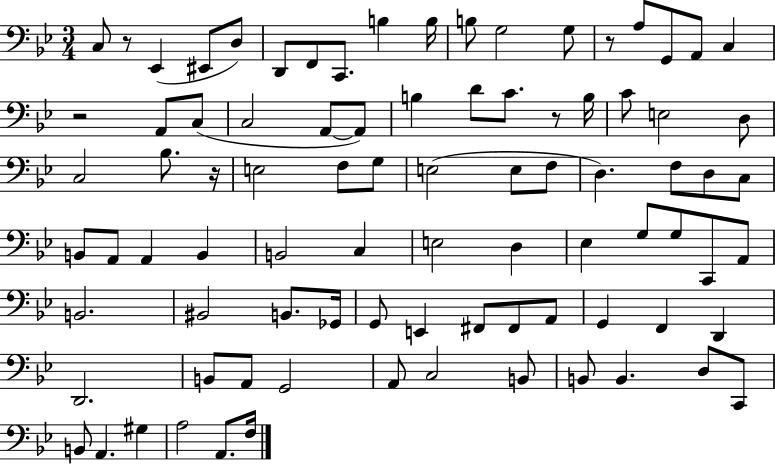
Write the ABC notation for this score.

X:1
T:
M:3/4
L:1/8
K:Bb clef=bass
C, z (E,,2 ^E,, D,) | D,, F,, C,,3/2 =B,2 =B,/2 | =B, G,4 G, | z A, G,, A,, C,2 |
z4 A,, (C, | C,4 A,,- A,,) | =B,2 D C3/2 z =B,/2 | C =E,4 D, |
C,4 B,3/2 z/2 | =E,4 F, G, | (=E,4 =E, F, | D,3) F, D, C, |
=B,, A,, A,,2 =B,,2 | =B,,4 C,2 | =E,4 D,2 | E,2 G, G, C,, A,, |
=B,,6 | ^B,,4 =B,,3/2 _G,,/2 | G,, =E,,2 ^F,, ^F,, A,, | G,,2 F,,2 D,,2 |
D,,6 | =B,, A,, G,,4 | A,, C,4 =B,, | =B,, =B,,3 D, C,, |
=B,, A,,3 ^G,2 | A,4 A,,3/2 F,/2 |]